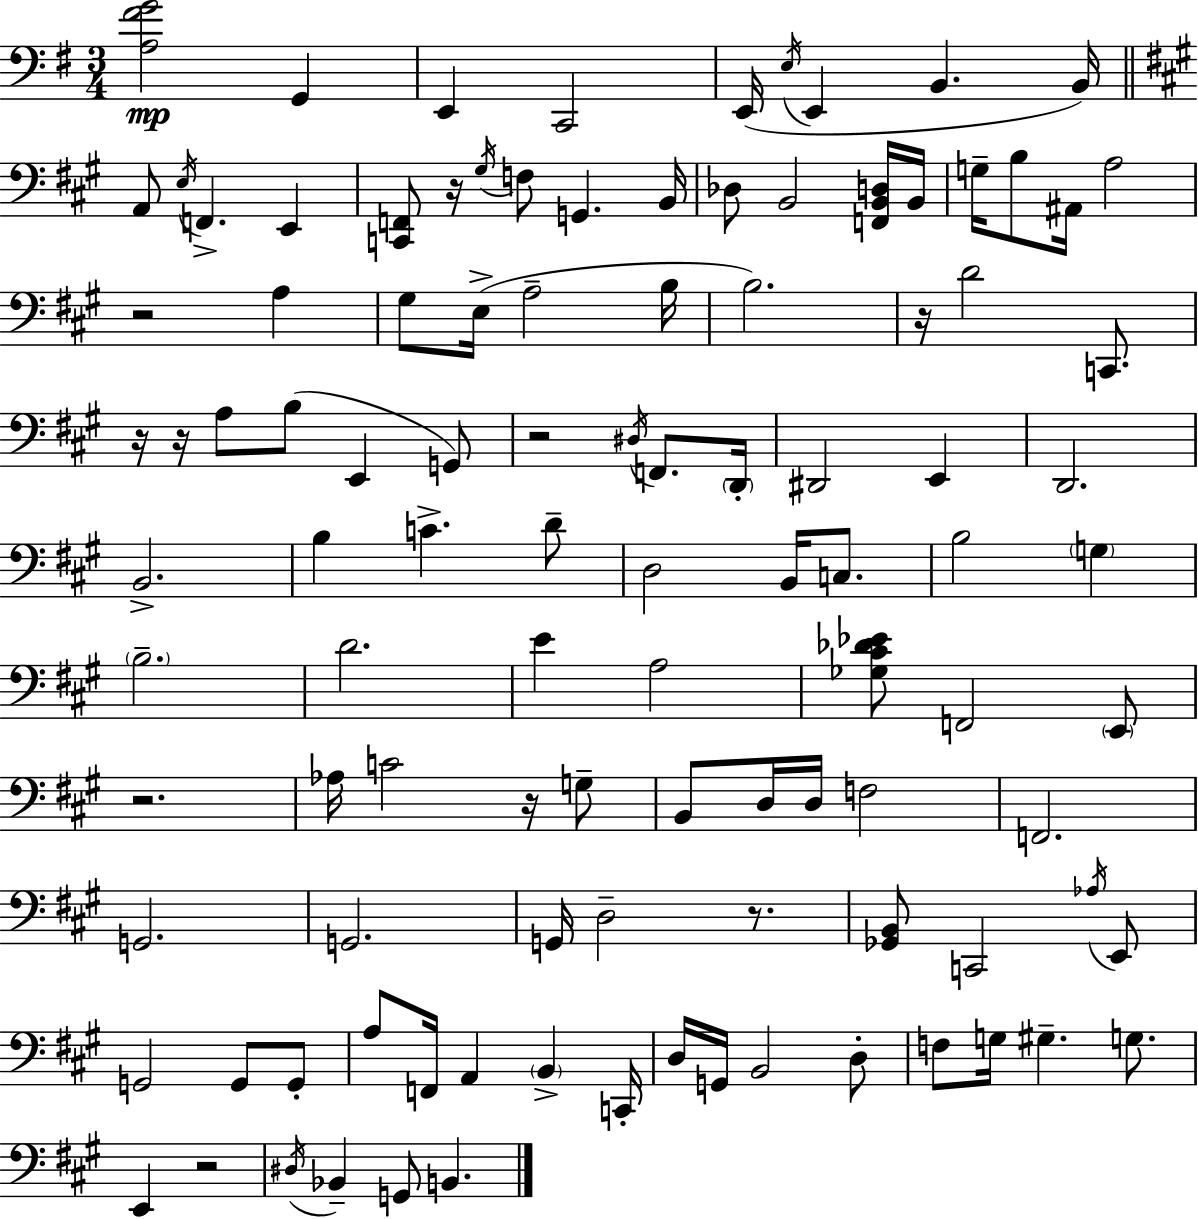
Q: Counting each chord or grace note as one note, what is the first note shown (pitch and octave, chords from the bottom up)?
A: [A3,F#4,G4]